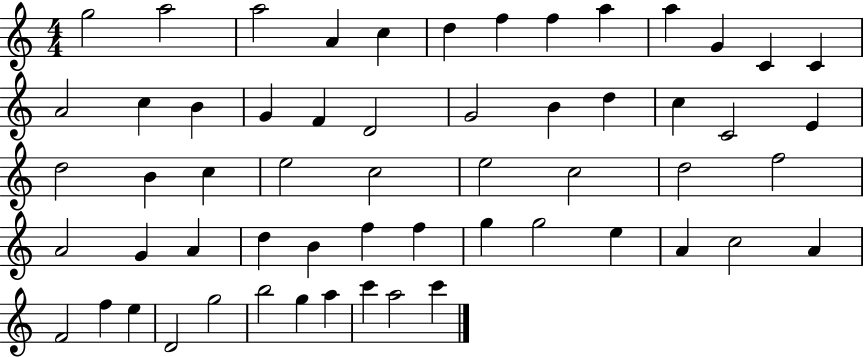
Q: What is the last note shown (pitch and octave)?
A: C6